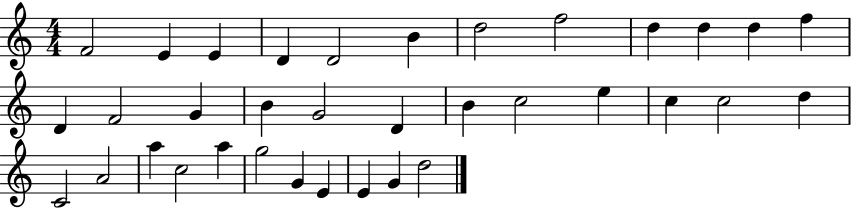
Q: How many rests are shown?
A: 0